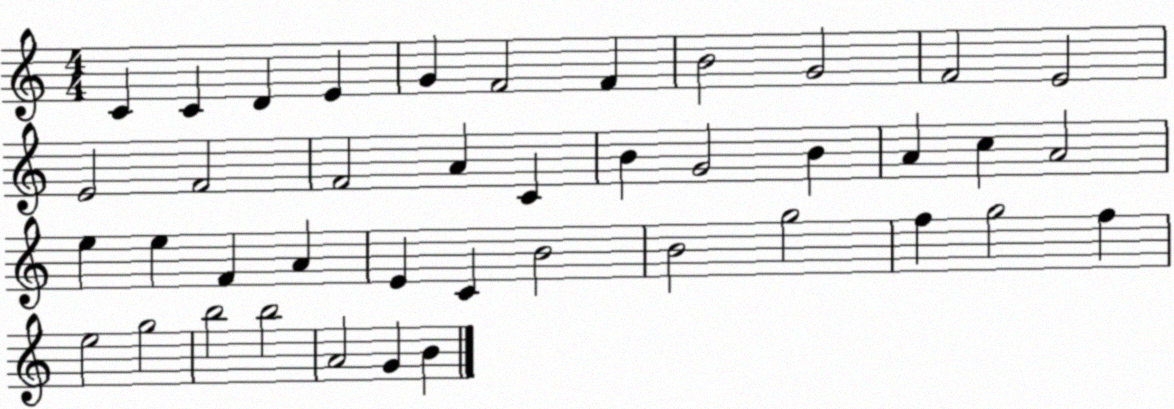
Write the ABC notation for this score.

X:1
T:
M:4/4
L:1/8
K:C
C2 C2 D2 E2 | G2 F4 F2 | B4 G4 | F4 E4 |
E4 F4 | F4 A2 C2 | B2 G4 B2 | A2 c2 A4 |
e2 e2 F2 A2 | E2 C2 B4 | B4 g4 | f2 g4 f2 |
e4 g4 | b4 b4 | A4 G2 B2 |]